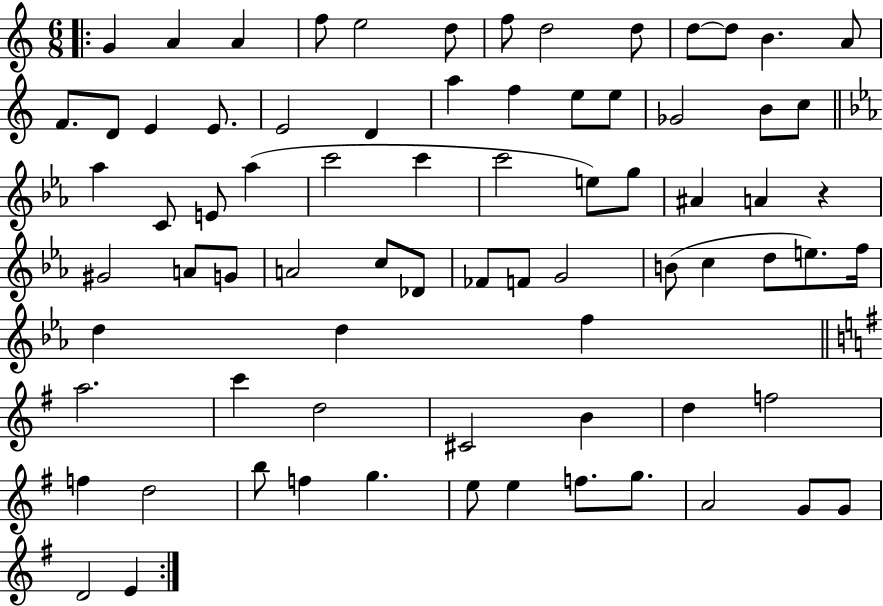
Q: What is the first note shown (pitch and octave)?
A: G4